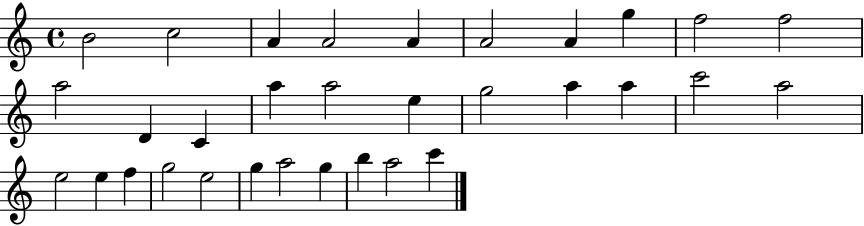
{
  \clef treble
  \time 4/4
  \defaultTimeSignature
  \key c \major
  b'2 c''2 | a'4 a'2 a'4 | a'2 a'4 g''4 | f''2 f''2 | \break a''2 d'4 c'4 | a''4 a''2 e''4 | g''2 a''4 a''4 | c'''2 a''2 | \break e''2 e''4 f''4 | g''2 e''2 | g''4 a''2 g''4 | b''4 a''2 c'''4 | \break \bar "|."
}